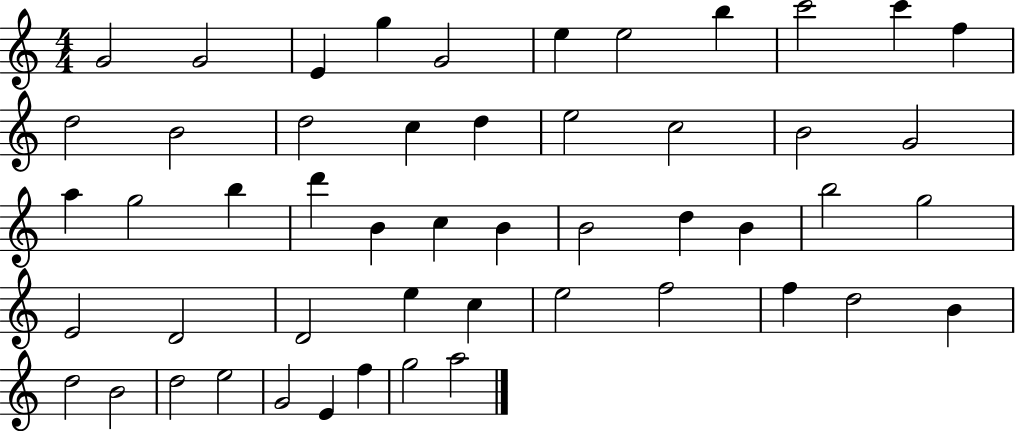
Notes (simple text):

G4/h G4/h E4/q G5/q G4/h E5/q E5/h B5/q C6/h C6/q F5/q D5/h B4/h D5/h C5/q D5/q E5/h C5/h B4/h G4/h A5/q G5/h B5/q D6/q B4/q C5/q B4/q B4/h D5/q B4/q B5/h G5/h E4/h D4/h D4/h E5/q C5/q E5/h F5/h F5/q D5/h B4/q D5/h B4/h D5/h E5/h G4/h E4/q F5/q G5/h A5/h